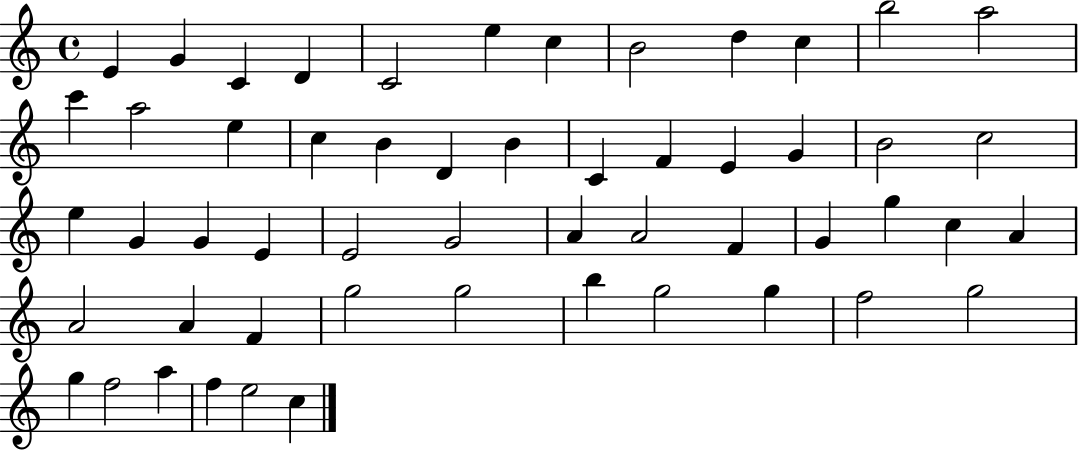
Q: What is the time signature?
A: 4/4